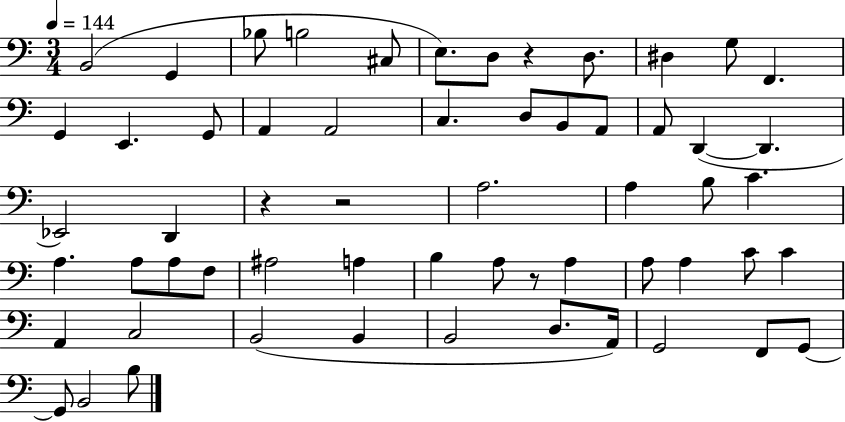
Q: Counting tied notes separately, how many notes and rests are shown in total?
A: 59